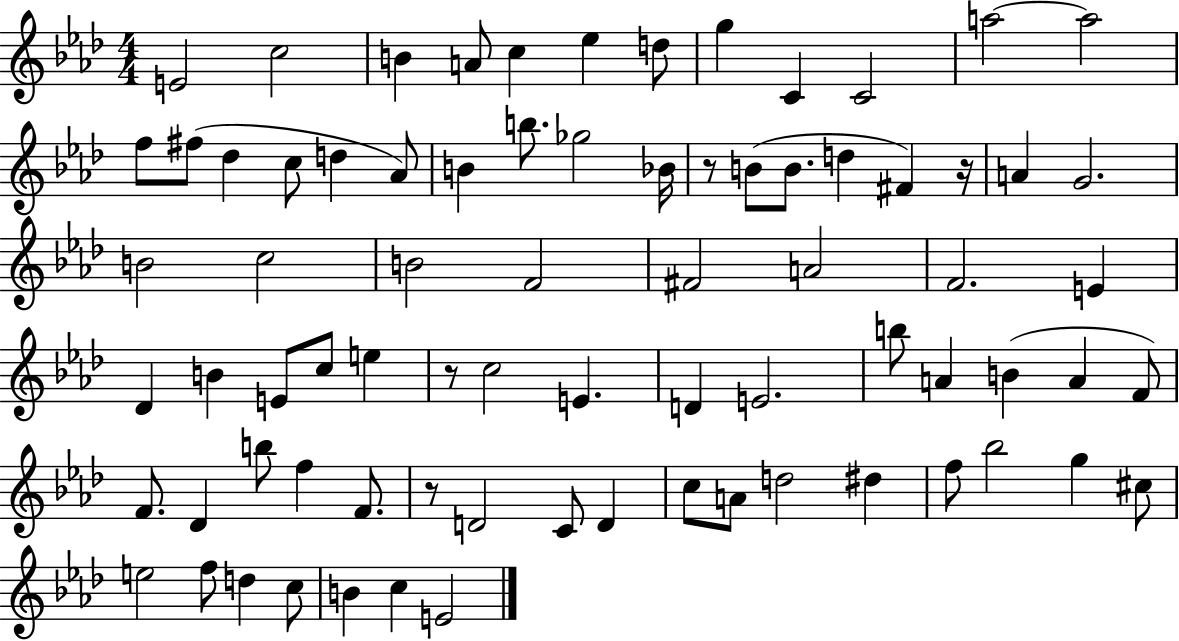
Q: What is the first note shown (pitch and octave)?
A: E4